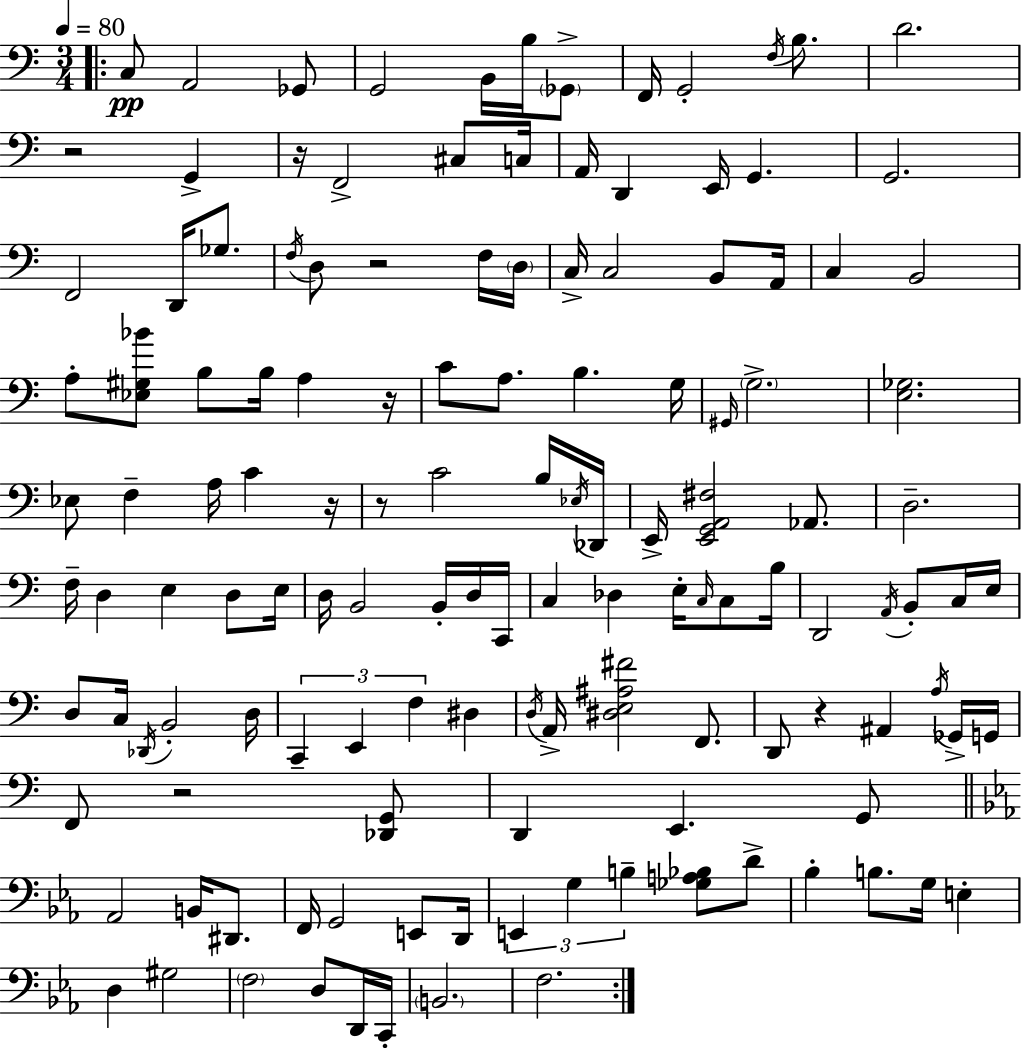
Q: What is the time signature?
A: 3/4